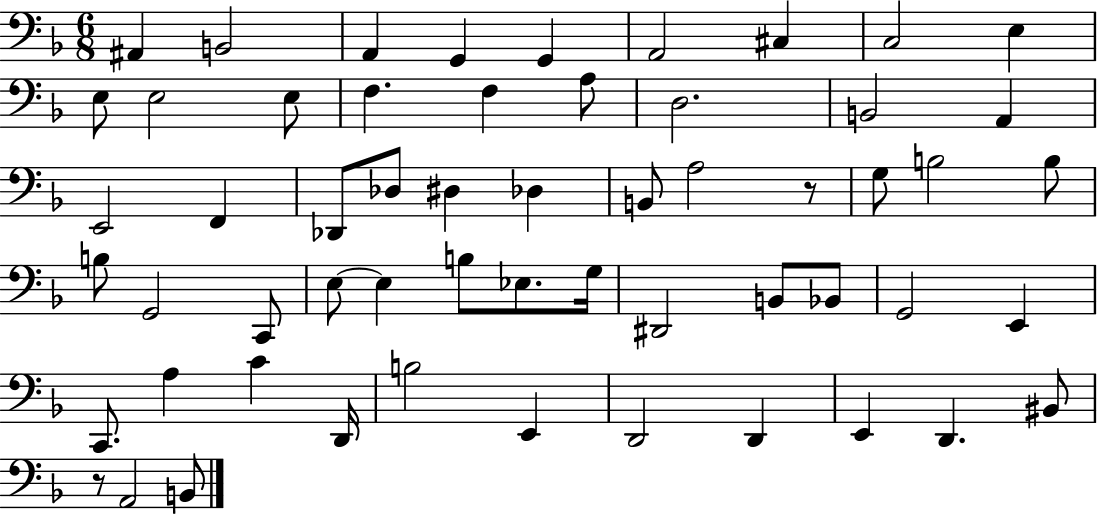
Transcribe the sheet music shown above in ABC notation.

X:1
T:
M:6/8
L:1/8
K:F clef=bass
^A,,2 =B,,4 | A,,2 G,,2 G,,2 | A,,4 ^C,2 | C,4 E,2 |
E, E,4 E, | F,3 F,2 A, | D,6 | =B,,4 A,,2 |
E,,4 F,,2 | _D,, _D, ^D,2 _D,2 | =B,, A,4 z | G, =B,4 =B, |
=B, G,,4 C,, | E,- E,2 =B, _E,3/2 G,/2 | ^D,,4 =B,, _B,, | G,,4 E,,2 |
C,,3/2 A,2 C2 D,,/2 | =B,4 E,,2 | D,,4 D,,2 | E,,2 D,,3 ^B,, |
z A,,4 =B,, |]